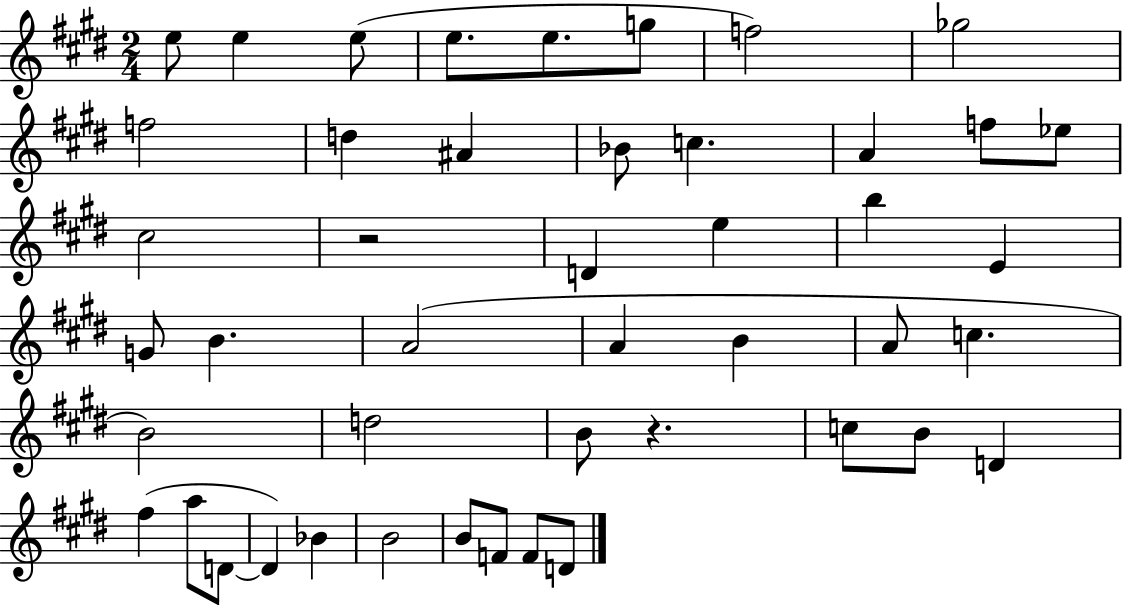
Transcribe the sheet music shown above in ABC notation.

X:1
T:
M:2/4
L:1/8
K:E
e e2 (e | e3/2 e3/2 =g | =f4) | _g4 |
=f4 | =d2 ^A2 | _B =c3 | A2 =f _e |
c4 | z4 | =D2 e2 | b2 E2 |
=G B3 | (A4 | A2 B2 | A =c3 |
B4) | =d4 | B z3 | =c B =D2 |
(f2 a =D- | =D2) _B2 | B4 | B =F =F =D |]